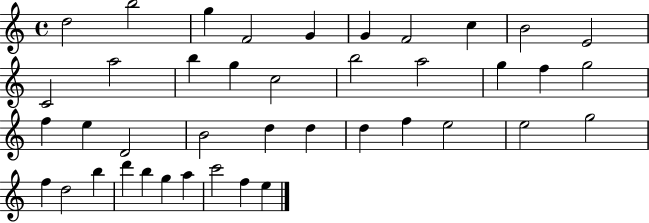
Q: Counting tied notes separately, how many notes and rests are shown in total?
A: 41